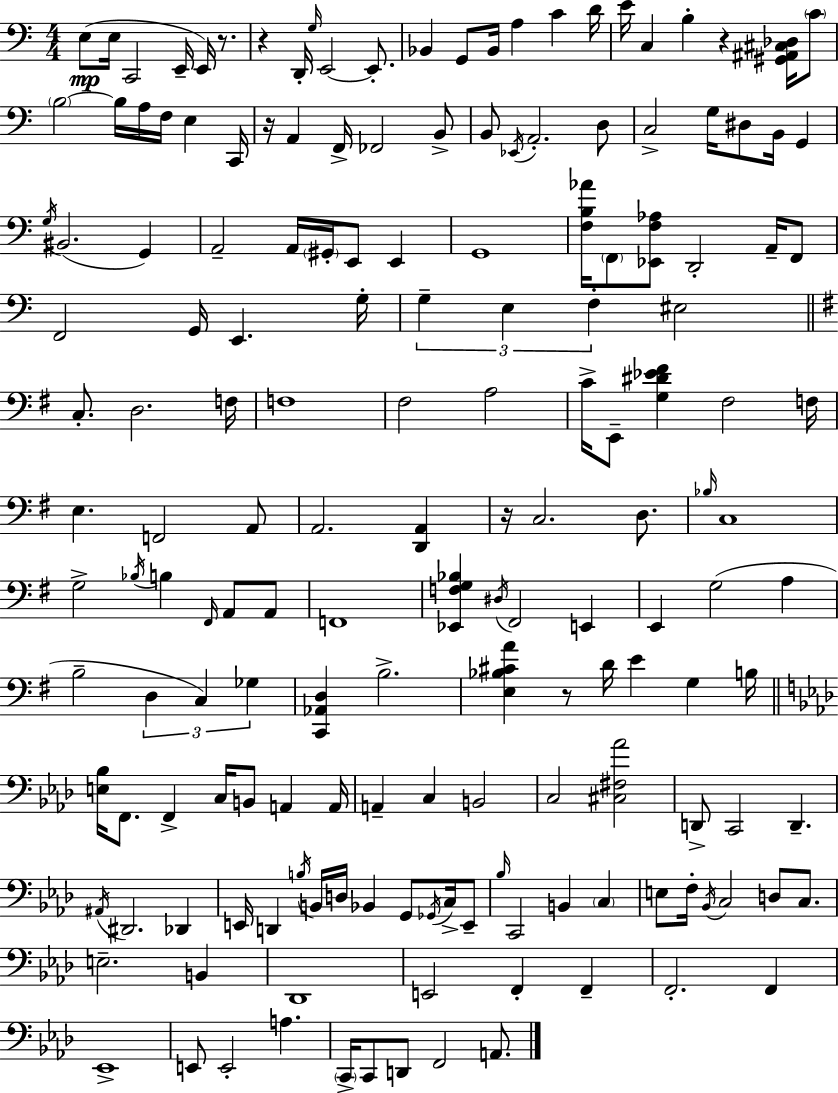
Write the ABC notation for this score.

X:1
T:
M:4/4
L:1/8
K:Am clef=bass
(!mp!E, E,/2 C,,4 !tenuto!E,,/2 E,,/2) z3/2 | z2 .D,,/2 {G,/2} E,,4- .E,,3/2 | _B,,2 G,, _B,,/2 A,2 C2 D/2 | E/2 C,2 .B,2 z2 [^G,,^A,,^C,_D,]/2 =C |
B,4- B,/2 A,/2 F,/2 E,2 C,,/2 | z/2 A,,2 !accent!F,,/2 _F,,4 !accent!B,, | B,, {/_E,,/2} .A,,6 D, | !accent!C,4 G,/2 ^D, B,,/2 G,,2 |
{/G,/2} (^B,,6 G,,2) | !tenuto!A,,4 A,,/2 .^G,,/2 E,, E,,2 | G,,8 | [F,B,_A]/2 F,, [_E,,F,_A,] .D,,4 !tenuto!=A,,/2 F,, |
F,,4 G,,/2 E,,3 .G,/2 | (3!tenuto!G,2 E,2 .F,2 ^E,4 ||
K:Em clef=bass
.C,3/2 D,6 =F,/2 | =F,8 | F,4 A,4 | !accent!C/2 !tenuto!E,, [G,^D_EF]2 F,4 =F,/2 |
E,3 =F,,4 A,, | A,,6 [D,,A,,]2 | z/2 C,6 D,3/2 | {_B,/2} C,8 |
!accent!G,4 {/_B,/2} =B,2 {F,,/2} A,, A,, | =F,,8 | [_E,,=F,G,_B,]2 {/^D,/2} ^F,,4 =E,,2 | E,,2 (G,4 A,2 |
!tenuto!B,4 (3D,2 C,2) _G,2 | [C,,_A,,D,]2 !accent!B,6 | [E,_B,^CA]2 z D/2 E2 G,2 =B,/2 ||
K:Ab clef=bass
[=E,B,]/2 F,,3/2 !accent!F,,2 C,/2 =B,, =A,,2 =A,,/2 | !tenuto!=A,,2 C,2 =B,,4 | C,4 [^C,^F,A]4 | !accent!=D,, C,,4 !tenuto!=D,,3 |
{/^A,,/2} ^D,,6 _D,,2 | =E,,/2 =D,,2 {/=B,/2} =B,,/2 =D,/2 _B,,2 G,, {/_G,,/2} !accent!C,/2 !tenuto!=E,, | {B,/2} C,,4 =B,,2 C,2 | =E, .F,/2 {/B,,/2} C,4 =D, C,3/2 |
!tenuto!=E,6 =B,,2 | D,,8 | =E,,4 .F,,2 !tenuto!F,,2 | .F,,6 F,,2 |
!accent!E,,8 | =E,, .=E,,4 =A,3 | !accent!C,,/2 C,, =D,, F,,4 =A,,3/2 |]